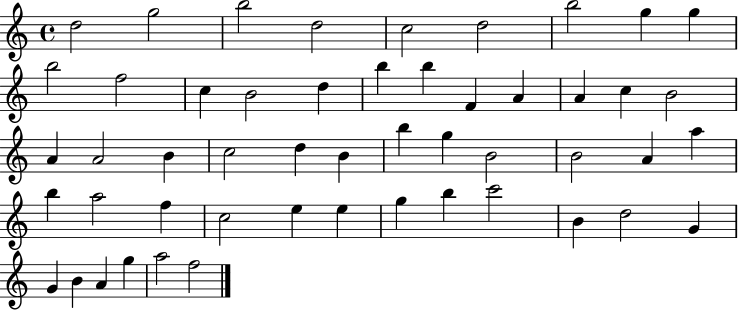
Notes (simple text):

D5/h G5/h B5/h D5/h C5/h D5/h B5/h G5/q G5/q B5/h F5/h C5/q B4/h D5/q B5/q B5/q F4/q A4/q A4/q C5/q B4/h A4/q A4/h B4/q C5/h D5/q B4/q B5/q G5/q B4/h B4/h A4/q A5/q B5/q A5/h F5/q C5/h E5/q E5/q G5/q B5/q C6/h B4/q D5/h G4/q G4/q B4/q A4/q G5/q A5/h F5/h